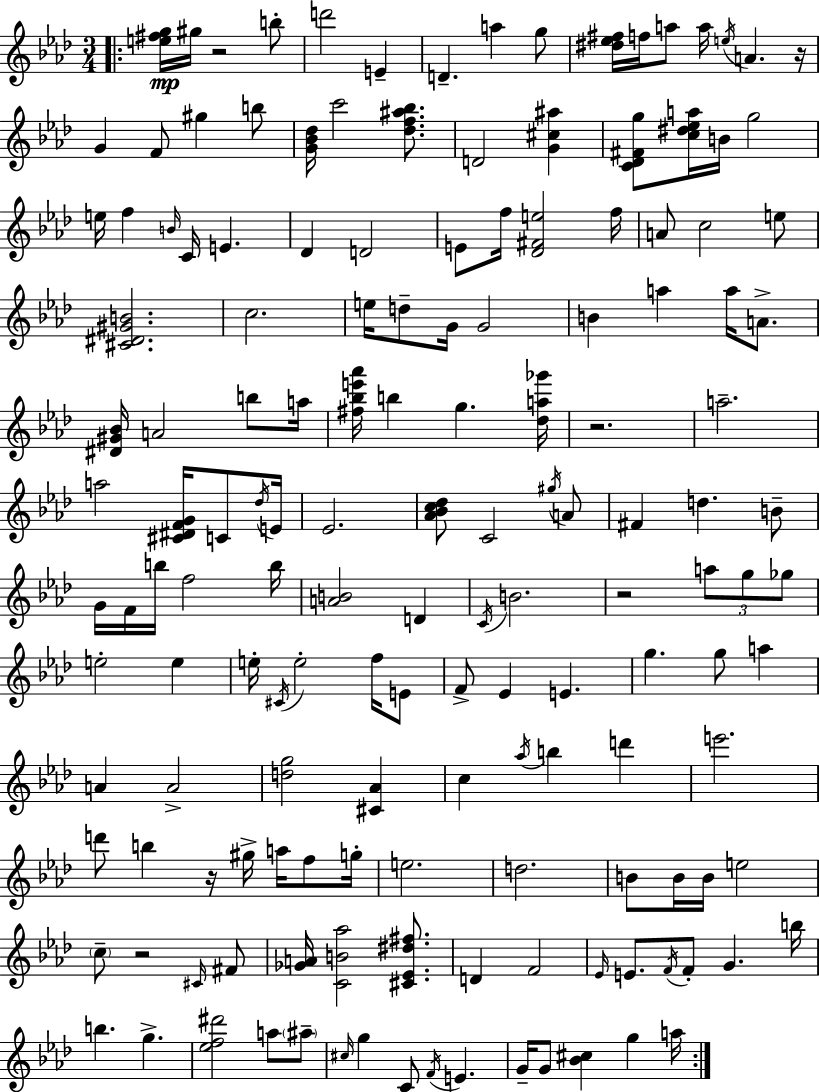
{
  \clef treble
  \numericTimeSignature
  \time 3/4
  \key aes \major
  \repeat volta 2 { \bar ".|:" <e'' fis'' g''>16\mp gis''16 r2 b''8-. | d'''2 e'4-- | d'4.-- a''4 g''8 | <dis'' ees'' fis''>16 f''16 a''8 a''16 \acciaccatura { e''16 } a'4. r16 | \break g'4 f'8 gis''4 b''8 | <g' bes' des''>16 c'''2 <des'' f'' ais'' bes''>8. | d'2 <g' cis'' ais''>4 | <c' des' fis' g''>8 <c'' dis'' ees'' a''>16 b'16 g''2 | \break e''16 f''4 \grace { b'16 } c'16 e'4. | des'4 d'2 | e'8 f''16 <des' fis' e''>2 f''16 | a'8 c''2 e''8 | \break <cis' dis' gis' b'>2. | c''2. | e''16 d''8-- g'16 g'2 | b'4 a''4 a''16 a'8.-> | \break <dis' gis' bes'>16 a'2 b''8 a''16 | <fis'' bes'' e''' aes'''>16 b''4 g''4. <des'' a'' ges'''>16 | r2. | a''2.-- | \break a''2 <cis' dis' f' g'>16 c'8 \acciaccatura { des''16 } e'16 | ees'2. | <aes' bes' c'' des''>8 c'2 \acciaccatura { gis''16 } a'8 | fis'4 d''4. b'8-- | \break g'16 f'16 b''16 f''2 b''16 | <a' b'>2 d'4 | \acciaccatura { c'16 } b'2. | r2 \tuplet 3/2 { a''8 g''8 ges''8 } | \break e''2-. e''4 | e''16-. \acciaccatura { cis'16 } e''2-. f''16 e'8 | f'8-> ees'4 e'4. | g''4. g''8 a''4 | \break a'4 a'2-> | <d'' g''>2 <cis' aes'>4 | c''4 \acciaccatura { aes''16 } b''4 d'''4 | e'''2. | \break d'''8 b''4 r16 gis''16-> a''16 f''8 g''16-. | e''2. | d''2. | b'8 b'16 b'16 e''2 | \break \parenthesize c''8-- r2 \grace { cis'16 } fis'8 | <ges' a'>16 <c' b' aes''>2 <cis' ees' dis'' fis''>8. | d'4 f'2 | \grace { ees'16 } e'8. \acciaccatura { f'16 } f'8-. g'4. b''16 | \break b''4. g''4.-> | <ees'' f'' dis'''>2 a''8 \parenthesize ais''8-- | \grace { cis''16 } g''4 c'8 \acciaccatura { f'16 } e'4. | g'16-- g'8 <bes' cis''>4 g''4 a''16 | \break }
}